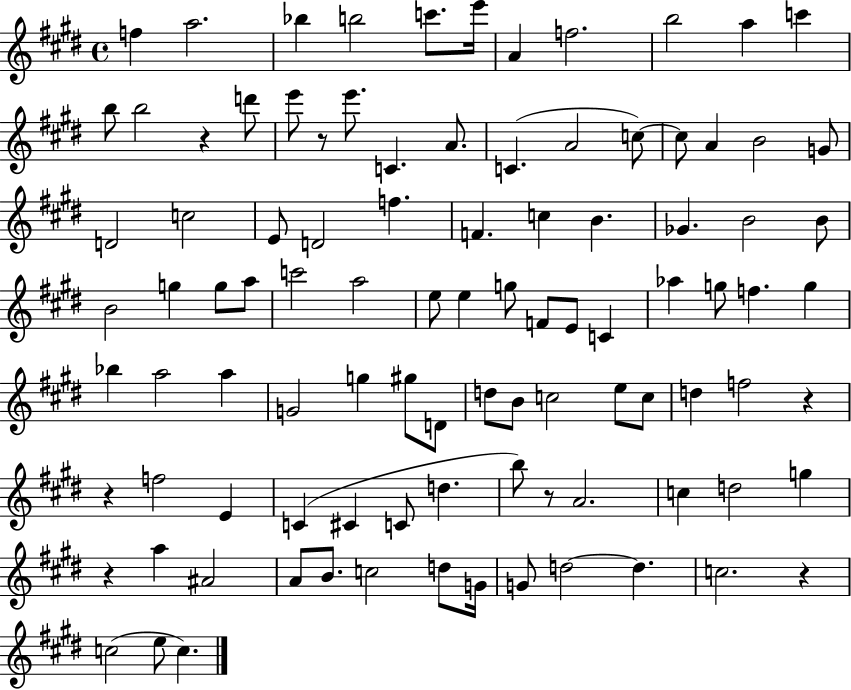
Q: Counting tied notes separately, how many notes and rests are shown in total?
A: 98